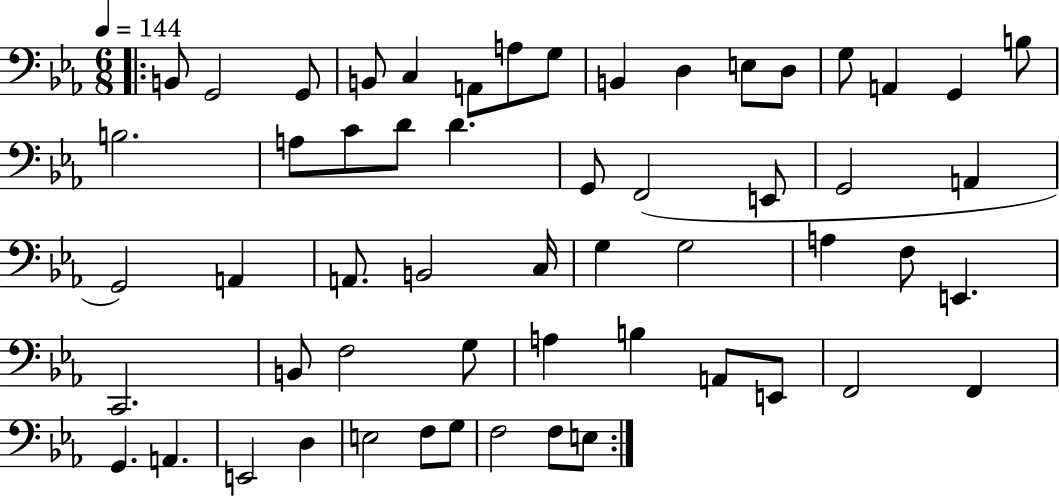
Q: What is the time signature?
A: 6/8